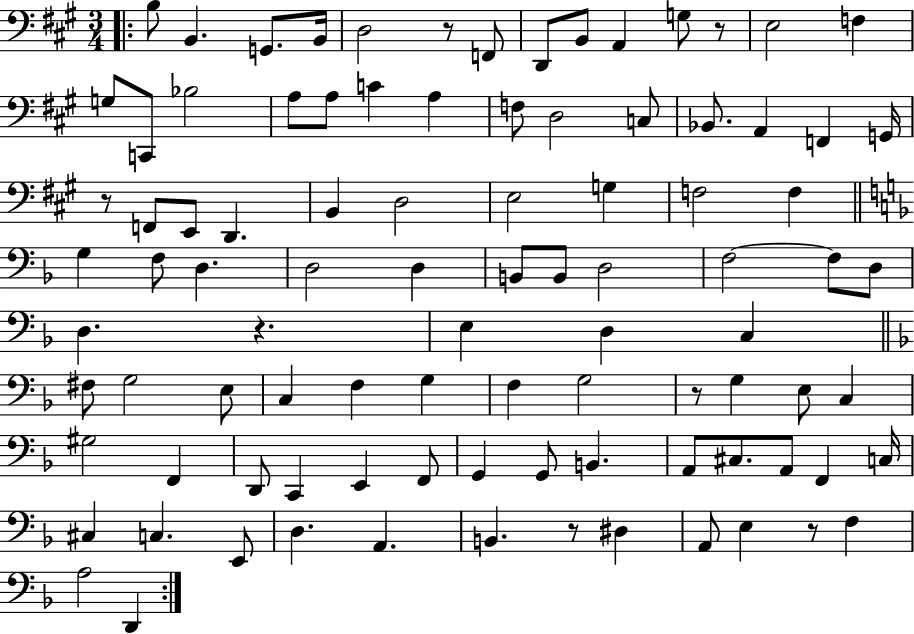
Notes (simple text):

B3/e B2/q. G2/e. B2/s D3/h R/e F2/e D2/e B2/e A2/q G3/e R/e E3/h F3/q G3/e C2/e Bb3/h A3/e A3/e C4/q A3/q F3/e D3/h C3/e Bb2/e. A2/q F2/q G2/s R/e F2/e E2/e D2/q. B2/q D3/h E3/h G3/q F3/h F3/q G3/q F3/e D3/q. D3/h D3/q B2/e B2/e D3/h F3/h F3/e D3/e D3/q. R/q. E3/q D3/q C3/q F#3/e G3/h E3/e C3/q F3/q G3/q F3/q G3/h R/e G3/q E3/e C3/q G#3/h F2/q D2/e C2/q E2/q F2/e G2/q G2/e B2/q. A2/e C#3/e. A2/e F2/q C3/s C#3/q C3/q. E2/e D3/q. A2/q. B2/q. R/e D#3/q A2/e E3/q R/e F3/q A3/h D2/q